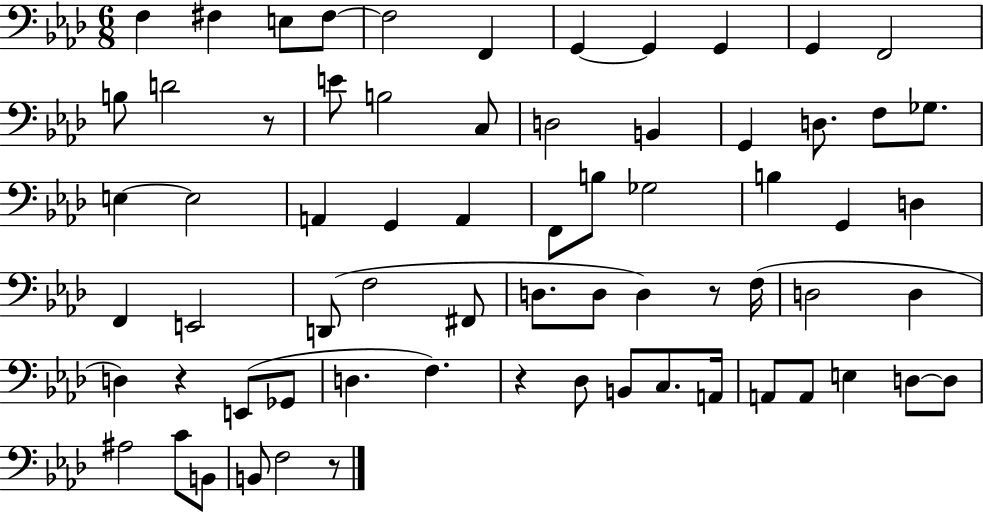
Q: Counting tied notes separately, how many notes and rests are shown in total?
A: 68